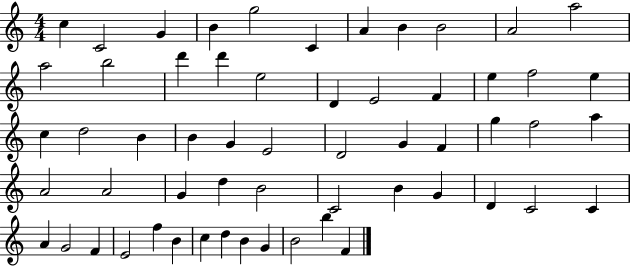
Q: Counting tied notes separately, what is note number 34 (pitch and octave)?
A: A5